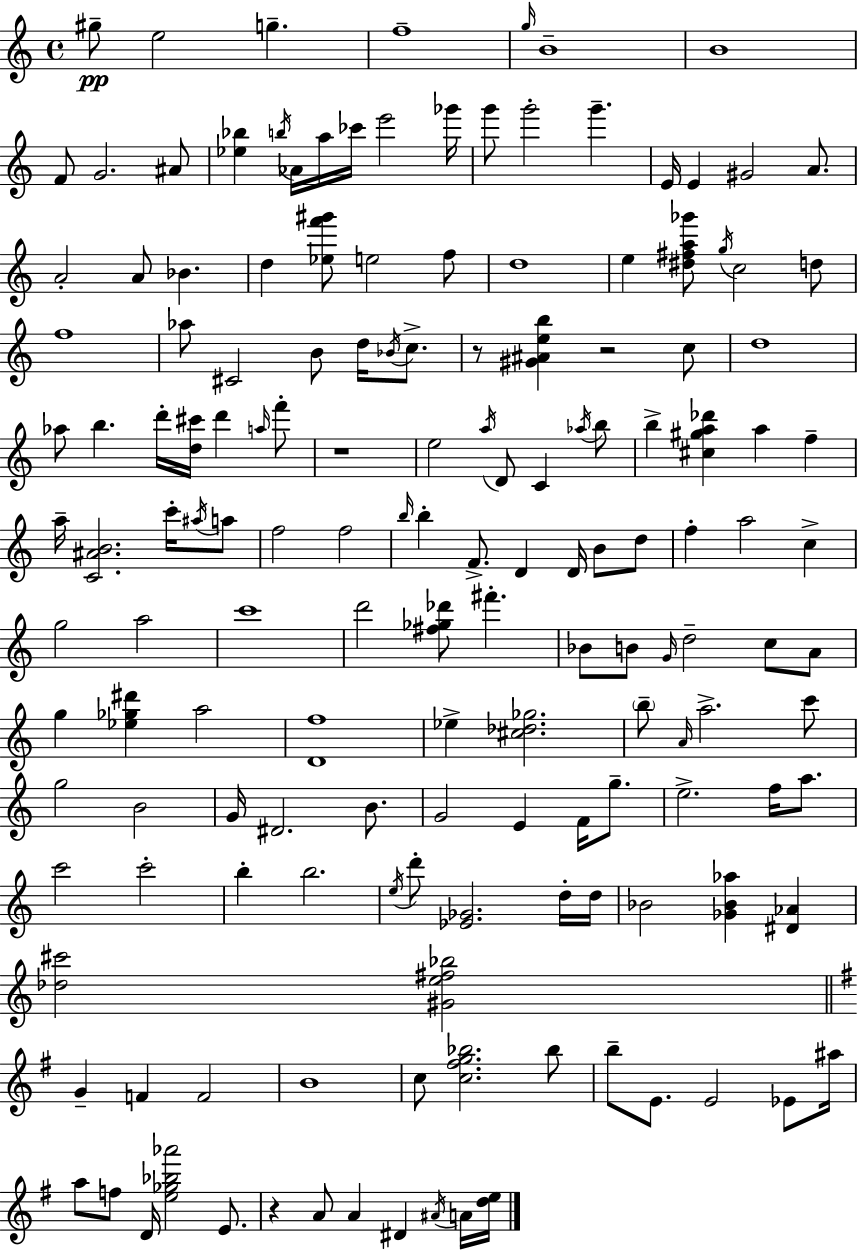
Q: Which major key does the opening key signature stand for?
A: C major